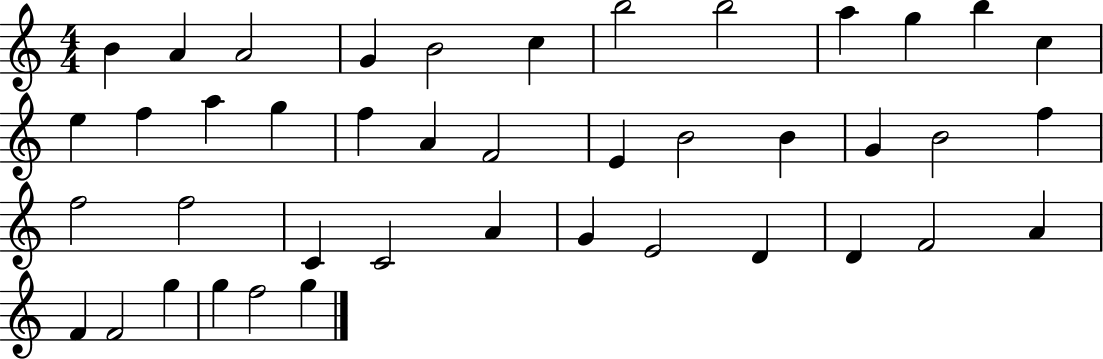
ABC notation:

X:1
T:
M:4/4
L:1/8
K:C
B2 A2 A4 | G2 B4 c2 | b4 b4 | a2 g2 b2 c2 |
e2 f2 a2 g2 | f2 A2 F4 | E2 B4 B2 | G2 B4 f2 |
f4 f4 | C2 C4 A2 | G2 E4 D2 | D2 F4 A2 |
F2 F4 g2 | g2 f4 g2 |]